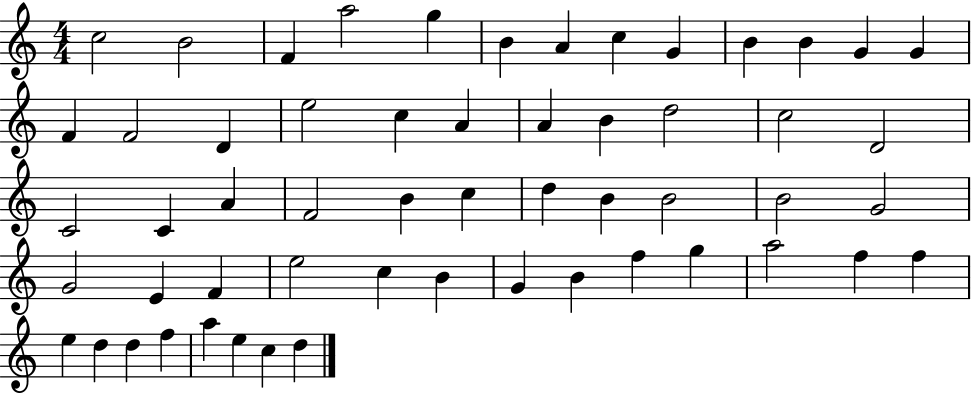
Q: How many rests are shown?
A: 0